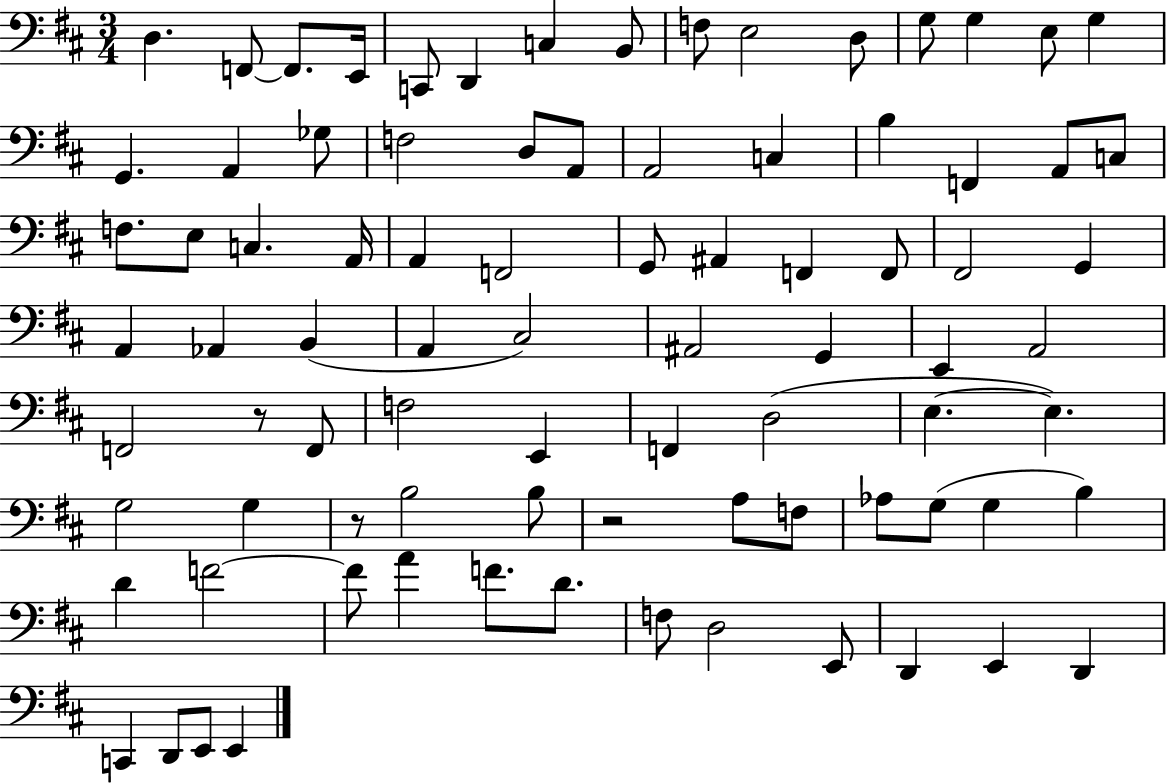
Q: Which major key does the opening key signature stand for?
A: D major